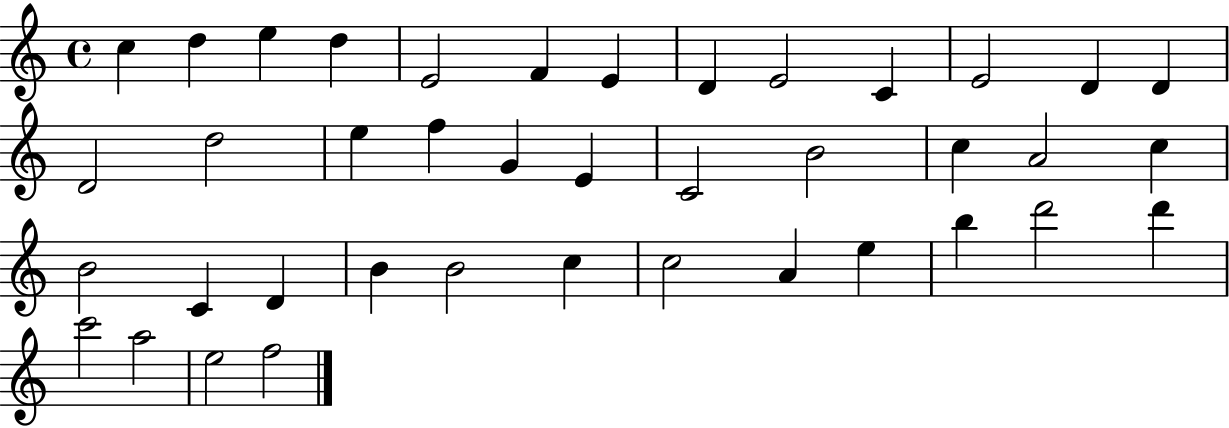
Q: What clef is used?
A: treble